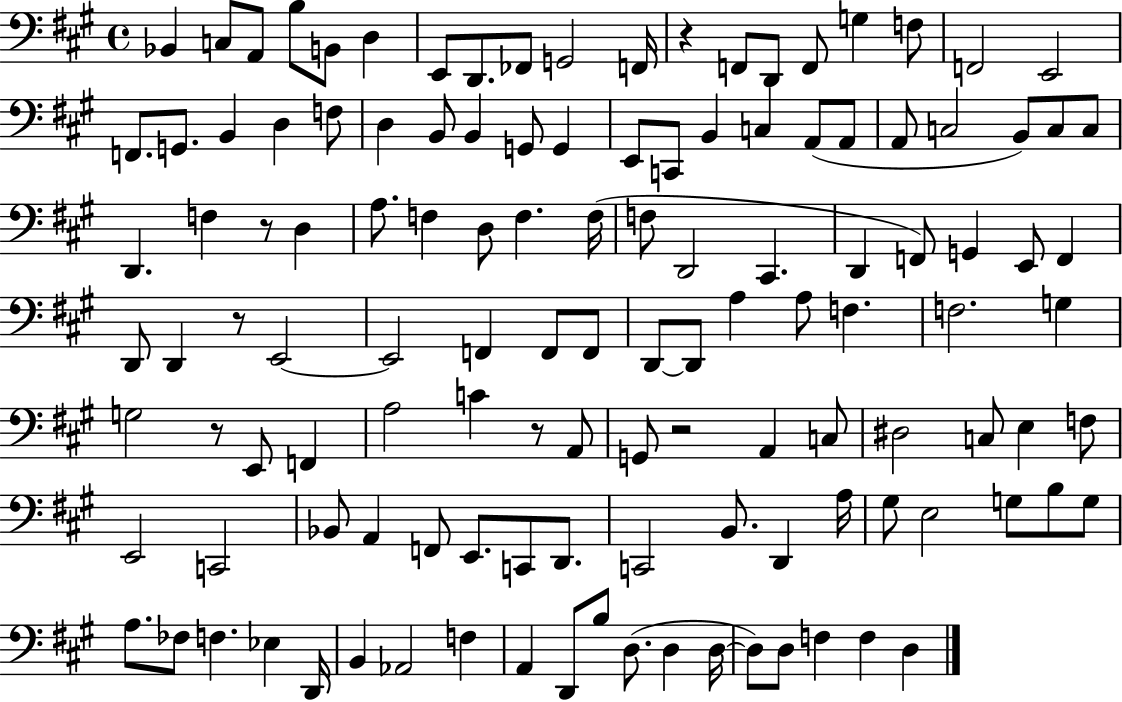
X:1
T:
M:C
L:1/8
K:A clef=bass
_B,,2 =C, A,, =B, =B,, D,2 | E,, D,,3/2 _F,, =G,,4 =F,,/2 | z2 =F,, D,, =F,, =G,2 =F, | =F,,4 E,,4 |
=F,,3/2 =G,,3/2 B,,2 D,2 =F, | D,2 B,, B,,2 =G,, =G,,2 | E,, =C,, B,,2 =C,2 (A,, A,, | A,, =C,4 B,,) =C, =C, |
D,,3 =F,2 z D,2 | A,3/2 =F,2 D, =F,3 (=F,/2 | =F, D,,4 C,,3 | D,,2 =F,,) =G,,2 E,, =F,,2 |
D,, D,,2 z E,,4- | E,,4 =F,,2 =F,, =F,, | D,,- D,, A,2 A, =F,3 | =F,6 =G,2 |
=G,4 z E,, =F,,2 | A,4 =C2 z A,, | =G,, z4 A,,2 =C, | ^D,4 =C, E,2 =F, |
E,,4 =C,,4 | _B,, A,,2 =F,, E,,3/2 =C,, D,,3/2 | =C,,4 B,,3/2 D,,2 A,/2 | G, E,4 =G, B, =G, |
A,3/2 _F, =F,3 _E,2 D,,/2 | B,,2 _A,,4 =F,2 | A,,2 D,, B, (D,3/2 D,2 D,/2- | D,) D, =F,2 =F,2 D,2 |]